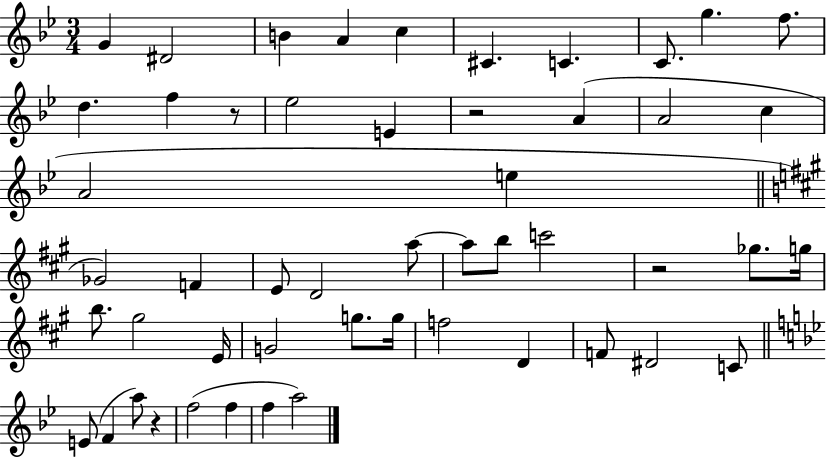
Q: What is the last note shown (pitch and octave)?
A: A5